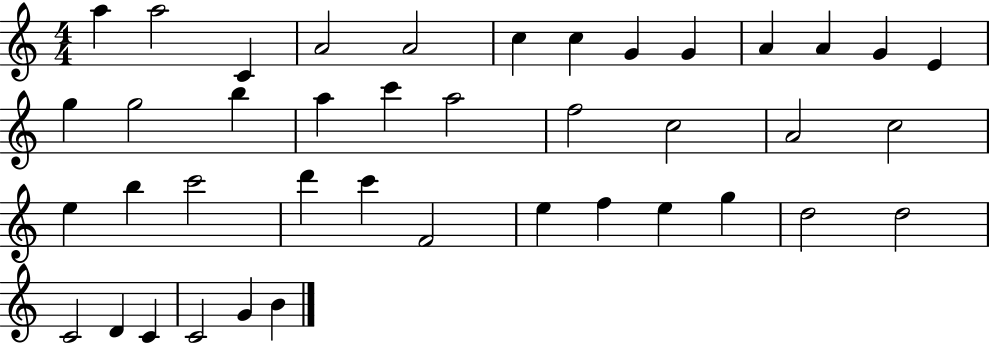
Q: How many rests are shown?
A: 0